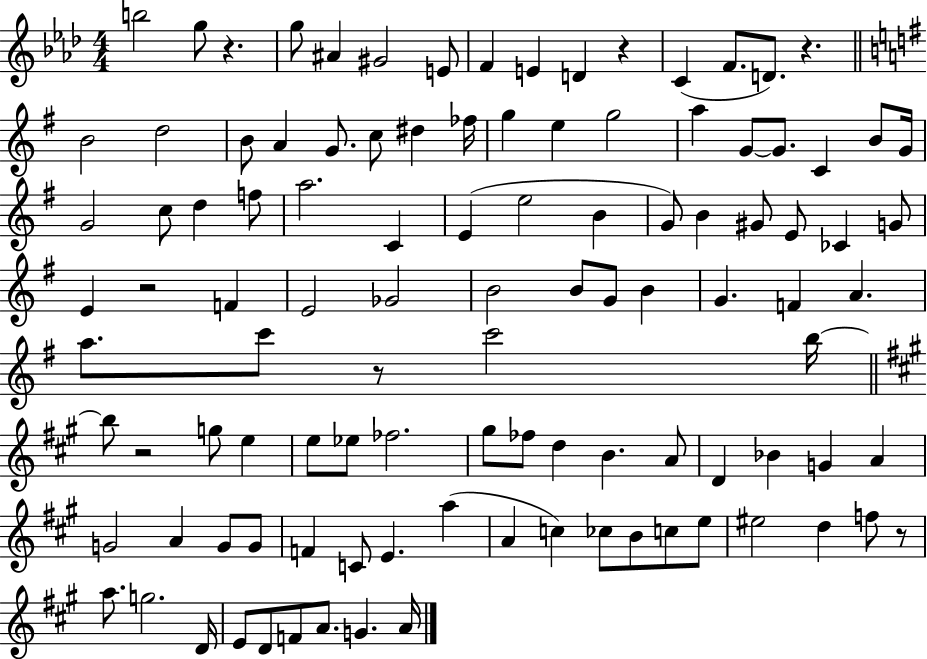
{
  \clef treble
  \numericTimeSignature
  \time 4/4
  \key aes \major
  b''2 g''8 r4. | g''8 ais'4 gis'2 e'8 | f'4 e'4 d'4 r4 | c'4( f'8. d'8.) r4. | \break \bar "||" \break \key e \minor b'2 d''2 | b'8 a'4 g'8. c''8 dis''4 fes''16 | g''4 e''4 g''2 | a''4 g'8~ g'8. c'4 b'8 g'16 | \break g'2 c''8 d''4 f''8 | a''2. c'4 | e'4( e''2 b'4 | g'8) b'4 gis'8 e'8 ces'4 g'8 | \break e'4 r2 f'4 | e'2 ges'2 | b'2 b'8 g'8 b'4 | g'4. f'4 a'4. | \break a''8. c'''8 r8 c'''2 b''16~ | \bar "||" \break \key a \major b''8 r2 g''8 e''4 | e''8 ees''8 fes''2. | gis''8 fes''8 d''4 b'4. a'8 | d'4 bes'4 g'4 a'4 | \break g'2 a'4 g'8 g'8 | f'4 c'8 e'4. a''4( | a'4 c''4) ces''8 b'8 c''8 e''8 | eis''2 d''4 f''8 r8 | \break a''8. g''2. d'16 | e'8 d'8 f'8 a'8. g'4. a'16 | \bar "|."
}